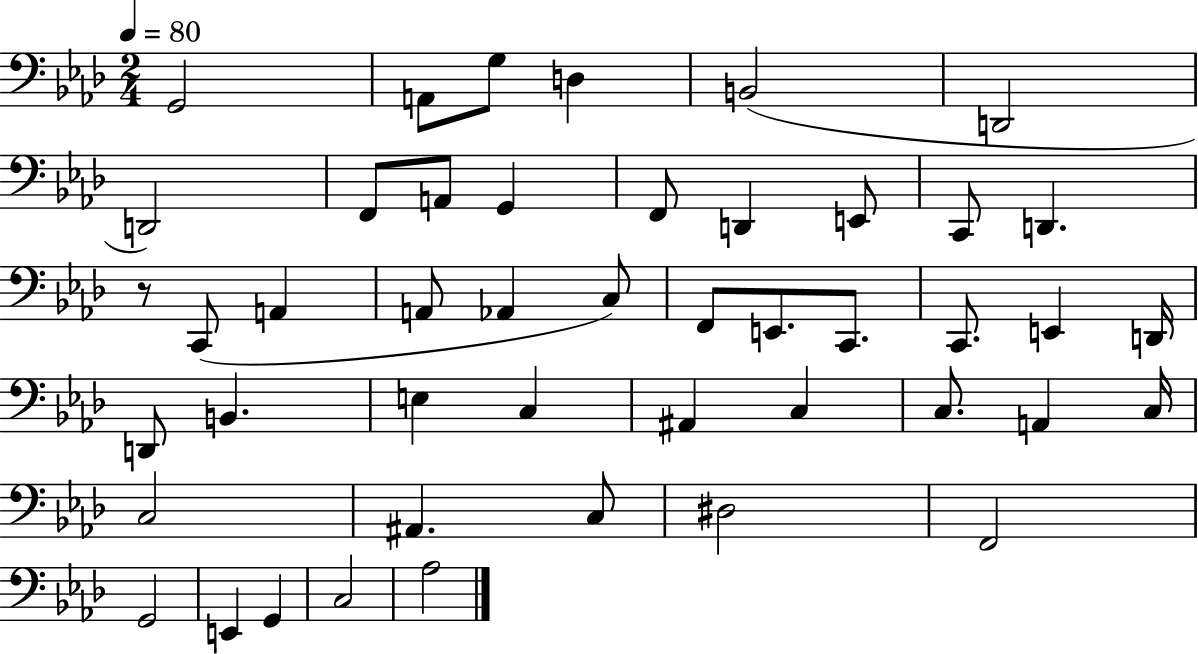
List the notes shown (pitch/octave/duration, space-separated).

G2/h A2/e G3/e D3/q B2/h D2/h D2/h F2/e A2/e G2/q F2/e D2/q E2/e C2/e D2/q. R/e C2/e A2/q A2/e Ab2/q C3/e F2/e E2/e. C2/e. C2/e. E2/q D2/s D2/e B2/q. E3/q C3/q A#2/q C3/q C3/e. A2/q C3/s C3/h A#2/q. C3/e D#3/h F2/h G2/h E2/q G2/q C3/h Ab3/h